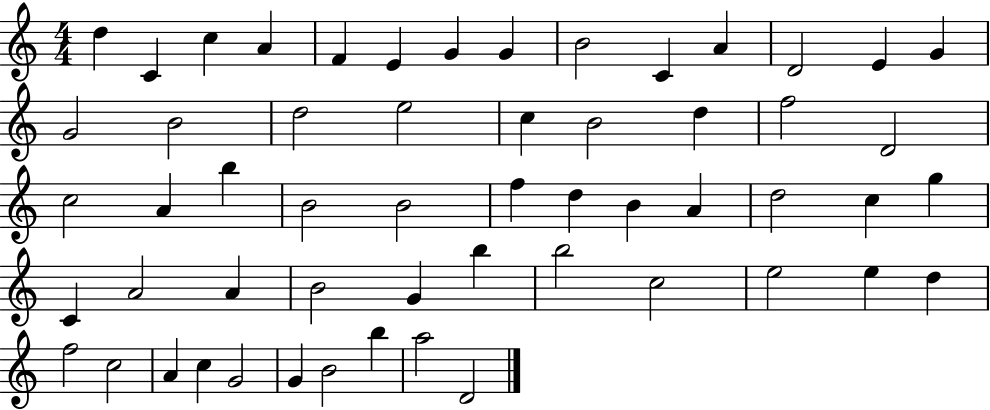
D5/q C4/q C5/q A4/q F4/q E4/q G4/q G4/q B4/h C4/q A4/q D4/h E4/q G4/q G4/h B4/h D5/h E5/h C5/q B4/h D5/q F5/h D4/h C5/h A4/q B5/q B4/h B4/h F5/q D5/q B4/q A4/q D5/h C5/q G5/q C4/q A4/h A4/q B4/h G4/q B5/q B5/h C5/h E5/h E5/q D5/q F5/h C5/h A4/q C5/q G4/h G4/q B4/h B5/q A5/h D4/h